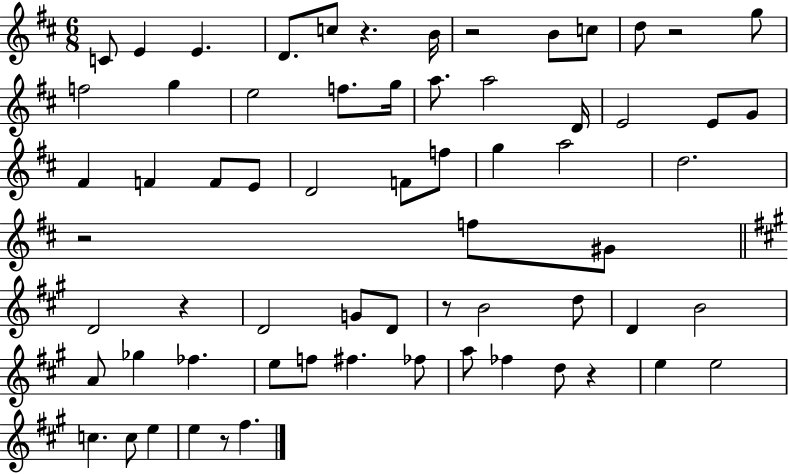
C4/e E4/q E4/q. D4/e. C5/e R/q. B4/s R/h B4/e C5/e D5/e R/h G5/e F5/h G5/q E5/h F5/e. G5/s A5/e. A5/h D4/s E4/h E4/e G4/e F#4/q F4/q F4/e E4/e D4/h F4/e F5/e G5/q A5/h D5/h. R/h F5/e G#4/e D4/h R/q D4/h G4/e D4/e R/e B4/h D5/e D4/q B4/h A4/e Gb5/q Fb5/q. E5/e F5/e F#5/q. Fb5/e A5/e Fb5/q D5/e R/q E5/q E5/h C5/q. C5/e E5/q E5/q R/e F#5/q.